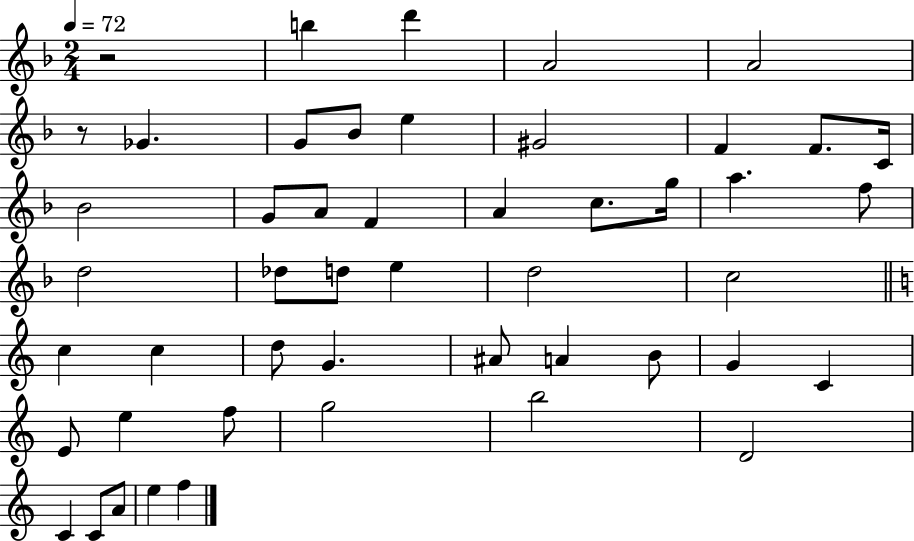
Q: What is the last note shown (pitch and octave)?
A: F5